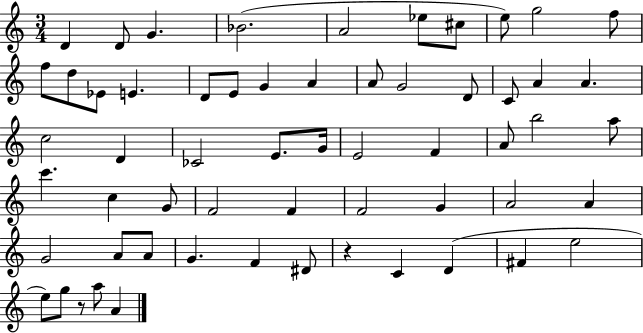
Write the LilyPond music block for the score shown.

{
  \clef treble
  \numericTimeSignature
  \time 3/4
  \key c \major
  d'4 d'8 g'4. | bes'2.( | a'2 ees''8 cis''8 | e''8) g''2 f''8 | \break f''8 d''8 ees'8 e'4. | d'8 e'8 g'4 a'4 | a'8 g'2 d'8 | c'8 a'4 a'4. | \break c''2 d'4 | ces'2 e'8. g'16 | e'2 f'4 | a'8 b''2 a''8 | \break c'''4. c''4 g'8 | f'2 f'4 | f'2 g'4 | a'2 a'4 | \break g'2 a'8 a'8 | g'4. f'4 dis'8 | r4 c'4 d'4( | fis'4 e''2 | \break e''8) g''8 r8 a''8 a'4 | \bar "|."
}